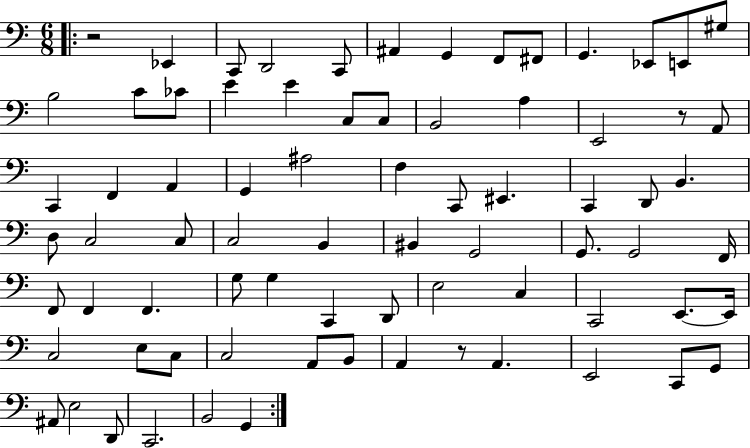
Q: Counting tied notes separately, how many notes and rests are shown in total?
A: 76